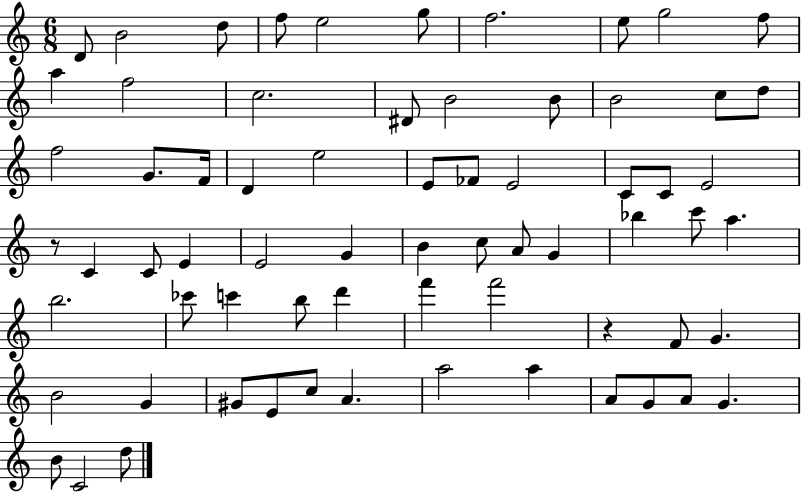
D4/e B4/h D5/e F5/e E5/h G5/e F5/h. E5/e G5/h F5/e A5/q F5/h C5/h. D#4/e B4/h B4/e B4/h C5/e D5/e F5/h G4/e. F4/s D4/q E5/h E4/e Fb4/e E4/h C4/e C4/e E4/h R/e C4/q C4/e E4/q E4/h G4/q B4/q C5/e A4/e G4/q Bb5/q C6/e A5/q. B5/h. Cb6/e C6/q B5/e D6/q F6/q F6/h R/q F4/e G4/q. B4/h G4/q G#4/e E4/e C5/e A4/q. A5/h A5/q A4/e G4/e A4/e G4/q. B4/e C4/h D5/e